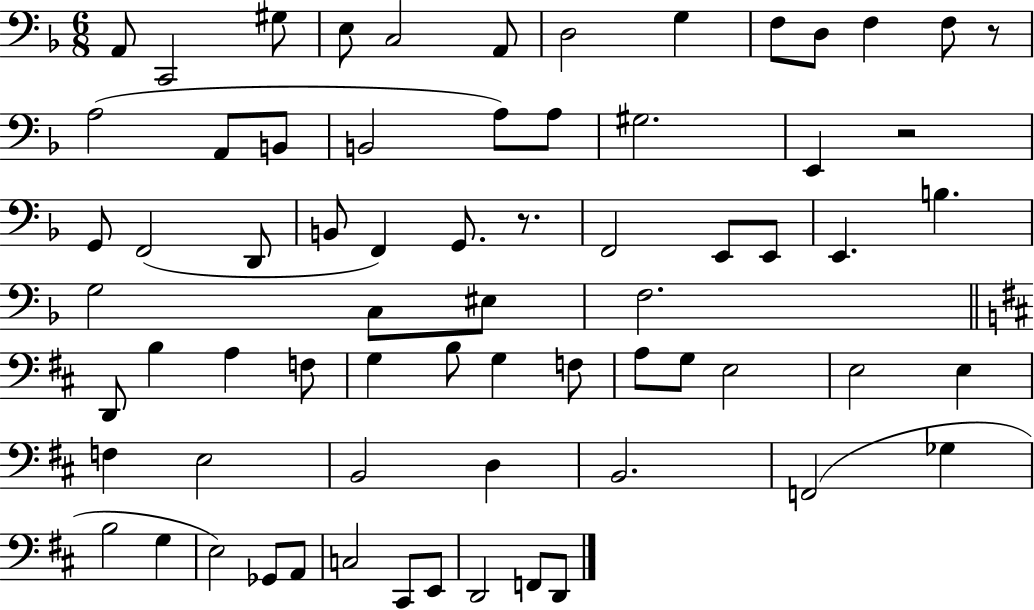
X:1
T:
M:6/8
L:1/8
K:F clef=bass
A,, C,,4 ^G, | E, C,4 A,, | D,4 G,2 | F, D, F,2 F, z |
(A,4 A,, =B,, | =B,,4 A,) A, | ^G,6 | E,,2 z4 |
G,, (F,,4 D,, | =B,, F,,2) G,,3/2 z3/2 | F,,4 E,, E,, | E,,3 =B,3 |
G,4 C, ^E, | F,6 ||
K:D clef=bass
D,, B,2 A,2 =F, | G,2 B, G,2 =F, | A, G, E,4 | E,4 E,2 |
=F,2 E,4 | B,,4 D,2 | B,,6 | (=F,,4 _G,2 |
B,4 G,2 | E,4) _G,, A,, | =C,4 ^C,, E,, | D,,4 =F,, D,, |]